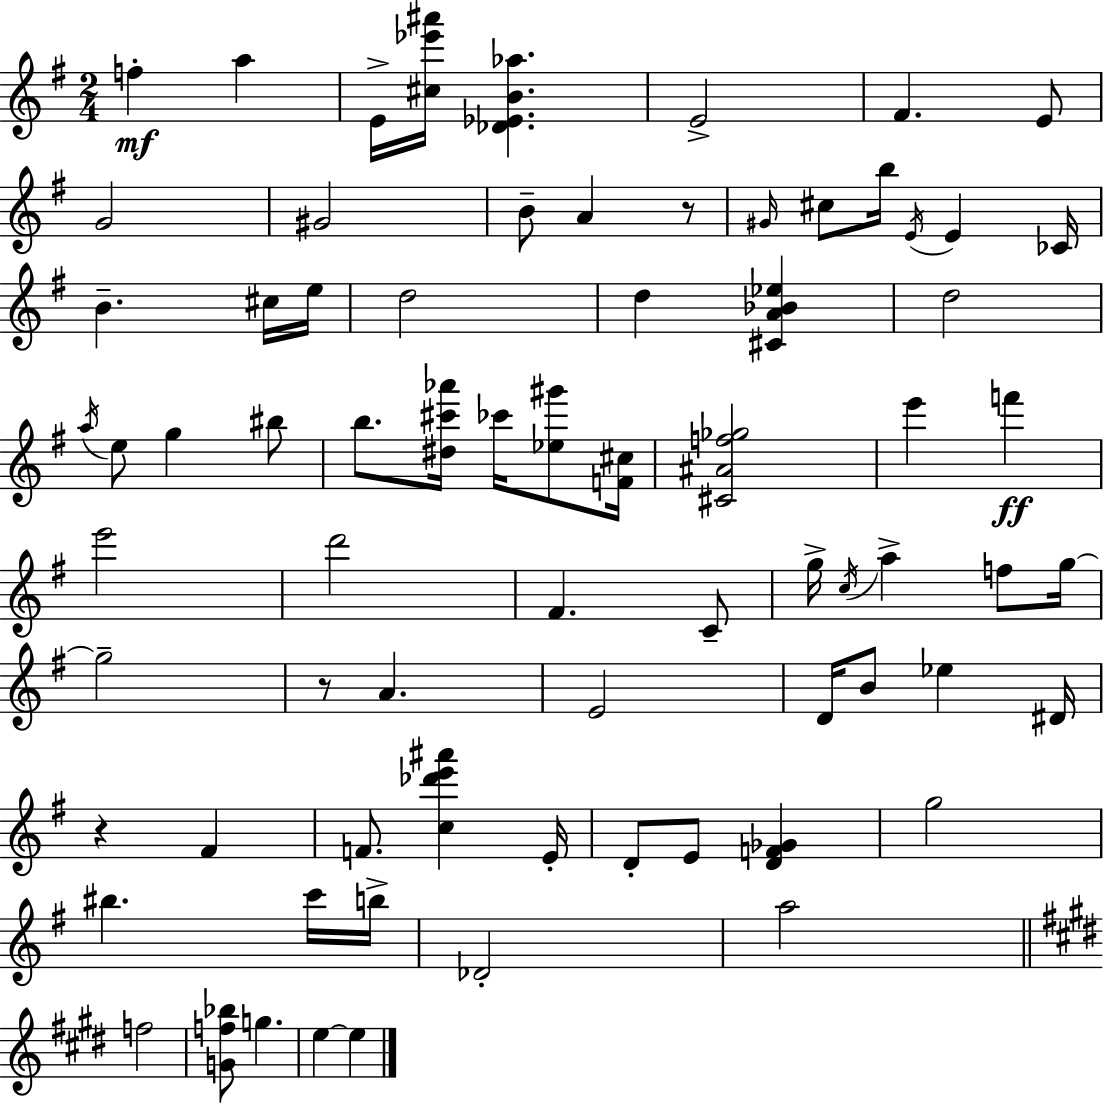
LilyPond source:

{
  \clef treble
  \numericTimeSignature
  \time 2/4
  \key g \major
  f''4-.\mf a''4 | e'16-> <cis'' ees''' ais'''>16 <des' ees' b' aes''>4. | e'2-> | fis'4. e'8 | \break g'2 | gis'2 | b'8-- a'4 r8 | \grace { gis'16 } cis''8 b''16 \acciaccatura { e'16 } e'4 ces'16 | \break b'4.-- cis''16 e''16 | d''2 | d''4 <cis' a' bes' ees''>4 | d''2 | \break \acciaccatura { a''16 } e''8 g''4 bis''8 | b''8. <dis'' cis''' aes'''>16 ces'''16 <ees'' gis'''>8 <f' cis''>16 | <cis' ais' f'' ges''>2 | e'''4 f'''4\ff | \break e'''2 | d'''2 | fis'4. c'8-- | g''16-> \acciaccatura { c''16 } a''4-> f''8 g''16~ | \break g''2-- | r8 a'4. | e'2 | d'16 b'8 ees''4 dis'16 | \break r4 fis'4 | f'8. <c'' des''' e''' ais'''>4 e'16-. | d'8-. e'8 <d' f' ges'>4 | g''2 | \break bis''4. c'''16 b''16-> | des'2-. | a''2 | \bar "||" \break \key e \major f''2 | <g' f'' bes''>8 g''4. | e''4~ e''4 | \bar "|."
}